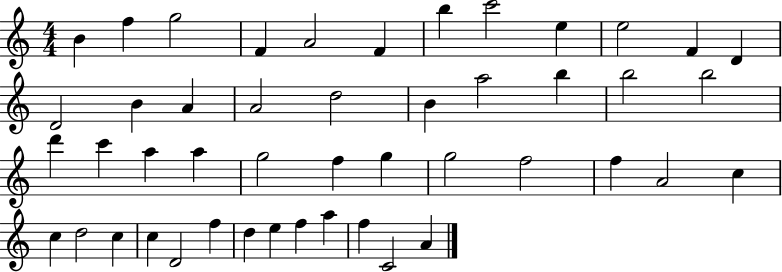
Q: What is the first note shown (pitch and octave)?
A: B4